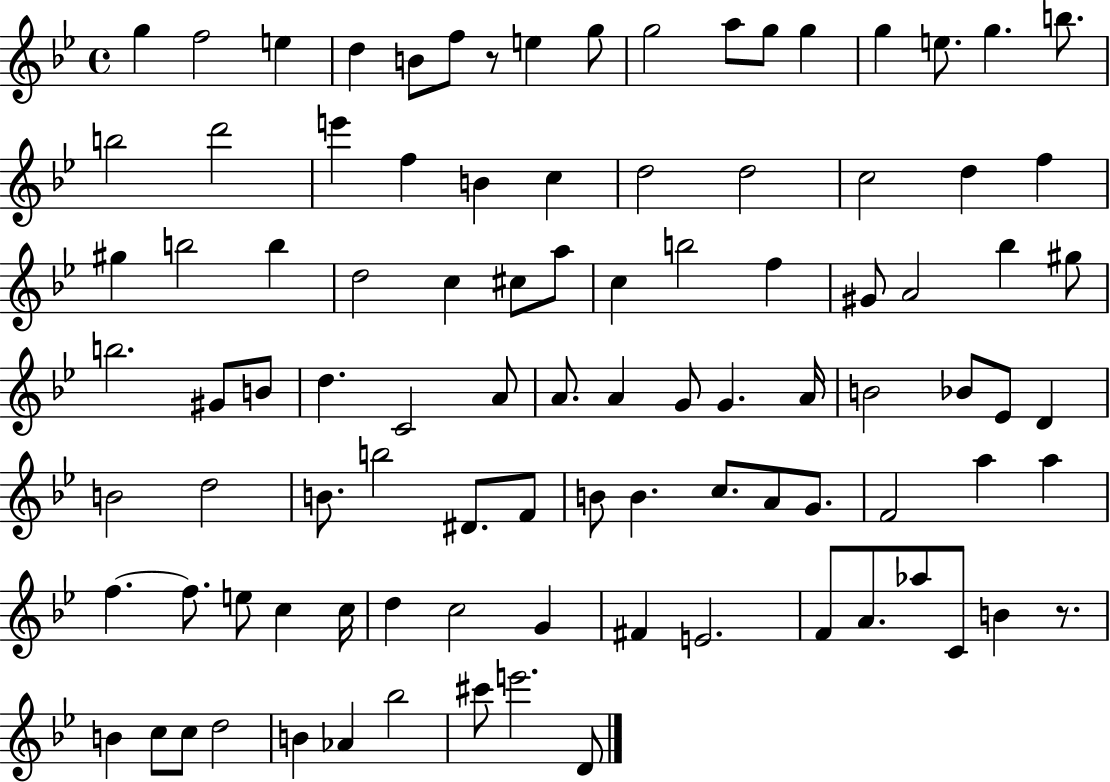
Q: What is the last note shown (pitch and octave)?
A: D4